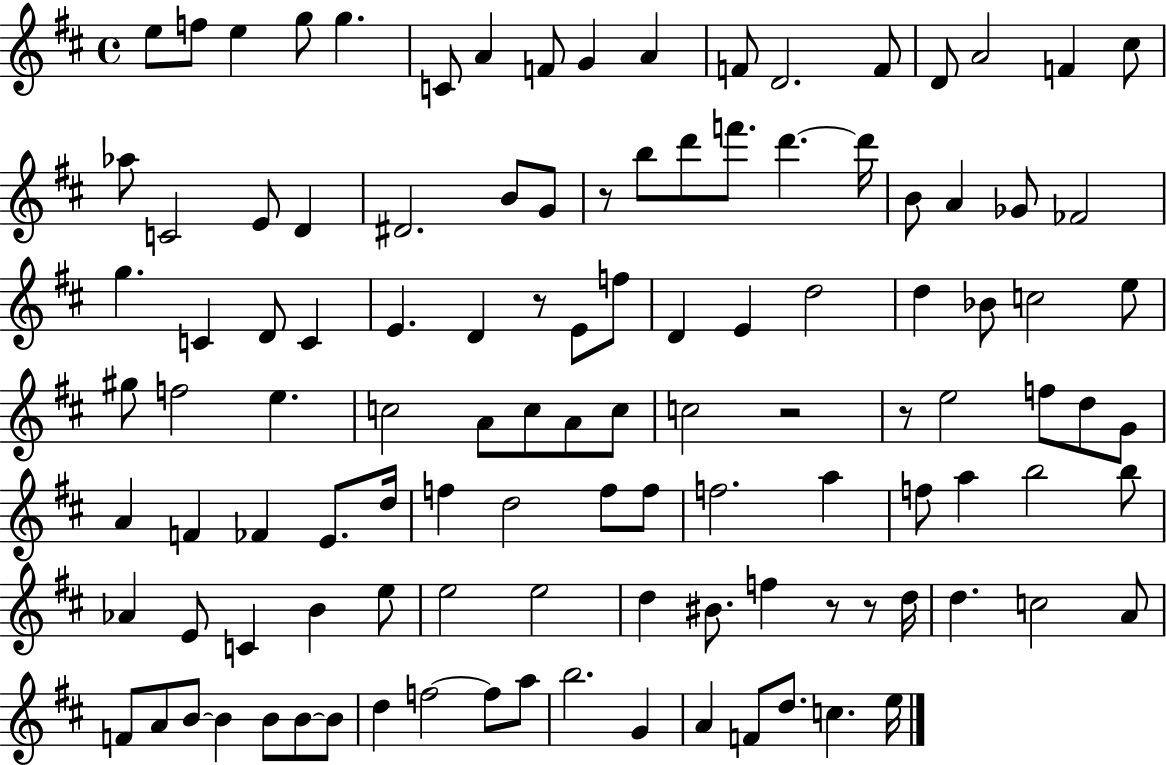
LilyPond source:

{
  \clef treble
  \time 4/4
  \defaultTimeSignature
  \key d \major
  e''8 f''8 e''4 g''8 g''4. | c'8 a'4 f'8 g'4 a'4 | f'8 d'2. f'8 | d'8 a'2 f'4 cis''8 | \break aes''8 c'2 e'8 d'4 | dis'2. b'8 g'8 | r8 b''8 d'''8 f'''8. d'''4.~ d'''16 | b'8 a'4 ges'8 fes'2 | \break g''4. c'4 d'8 c'4 | e'4. d'4 r8 e'8 f''8 | d'4 e'4 d''2 | d''4 bes'8 c''2 e''8 | \break gis''8 f''2 e''4. | c''2 a'8 c''8 a'8 c''8 | c''2 r2 | r8 e''2 f''8 d''8 g'8 | \break a'4 f'4 fes'4 e'8. d''16 | f''4 d''2 f''8 f''8 | f''2. a''4 | f''8 a''4 b''2 b''8 | \break aes'4 e'8 c'4 b'4 e''8 | e''2 e''2 | d''4 bis'8. f''4 r8 r8 d''16 | d''4. c''2 a'8 | \break f'8 a'8 b'8~ b'4 b'8 b'8~ b'8 | d''4 f''2~ f''8 a''8 | b''2. g'4 | a'4 f'8 d''8. c''4. e''16 | \break \bar "|."
}